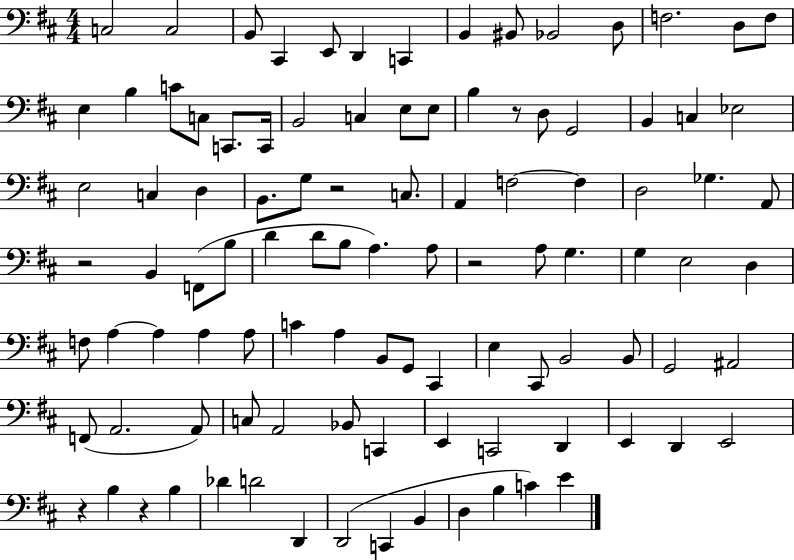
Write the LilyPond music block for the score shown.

{
  \clef bass
  \numericTimeSignature
  \time 4/4
  \key d \major
  c2 c2 | b,8 cis,4 e,8 d,4 c,4 | b,4 bis,8 bes,2 d8 | f2. d8 f8 | \break e4 b4 c'8 c8 c,8. c,16 | b,2 c4 e8 e8 | b4 r8 d8 g,2 | b,4 c4 ees2 | \break e2 c4 d4 | b,8. g8 r2 c8. | a,4 f2~ f4 | d2 ges4. a,8 | \break r2 b,4 f,8( b8 | d'4 d'8 b8 a4.) a8 | r2 a8 g4. | g4 e2 d4 | \break f8 a4~ a4 a4 a8 | c'4 a4 b,8 g,8 cis,4 | e4 cis,8 b,2 b,8 | g,2 ais,2 | \break f,8( a,2. a,8) | c8 a,2 bes,8 c,4 | e,4 c,2 d,4 | e,4 d,4 e,2 | \break r4 b4 r4 b4 | des'4 d'2 d,4 | d,2( c,4 b,4 | d4 b4 c'4) e'4 | \break \bar "|."
}